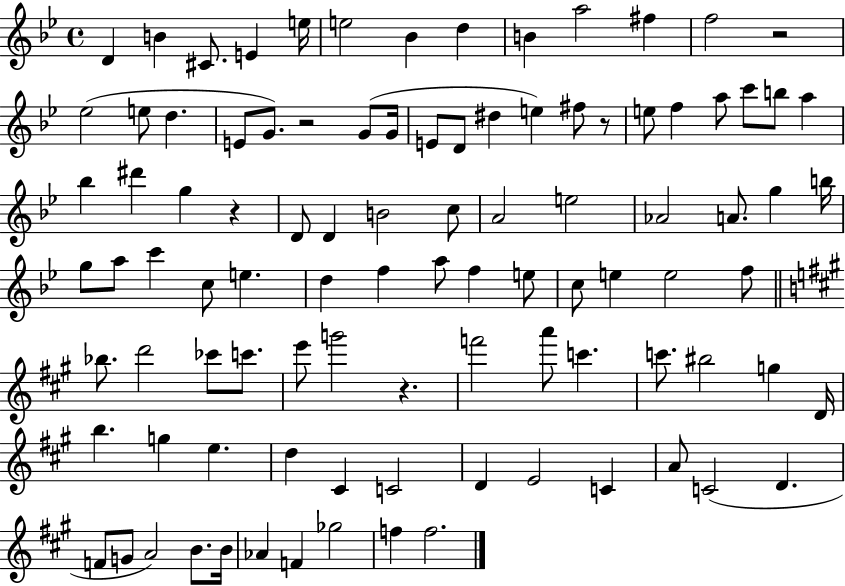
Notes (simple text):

D4/q B4/q C#4/e. E4/q E5/s E5/h Bb4/q D5/q B4/q A5/h F#5/q F5/h R/h Eb5/h E5/e D5/q. E4/e G4/e. R/h G4/e G4/s E4/e D4/e D#5/q E5/q F#5/e R/e E5/e F5/q A5/e C6/e B5/e A5/q Bb5/q D#6/q G5/q R/q D4/e D4/q B4/h C5/e A4/h E5/h Ab4/h A4/e. G5/q B5/s G5/e A5/e C6/q C5/e E5/q. D5/q F5/q A5/e F5/q E5/e C5/e E5/q E5/h F5/e Bb5/e. D6/h Cb6/e C6/e. E6/e G6/h R/q. F6/h A6/e C6/q. C6/e. B#5/h G5/q D4/s B5/q. G5/q E5/q. D5/q C#4/q C4/h D4/q E4/h C4/q A4/e C4/h D4/q. F4/e G4/e A4/h B4/e. B4/s Ab4/q F4/q Gb5/h F5/q F5/h.